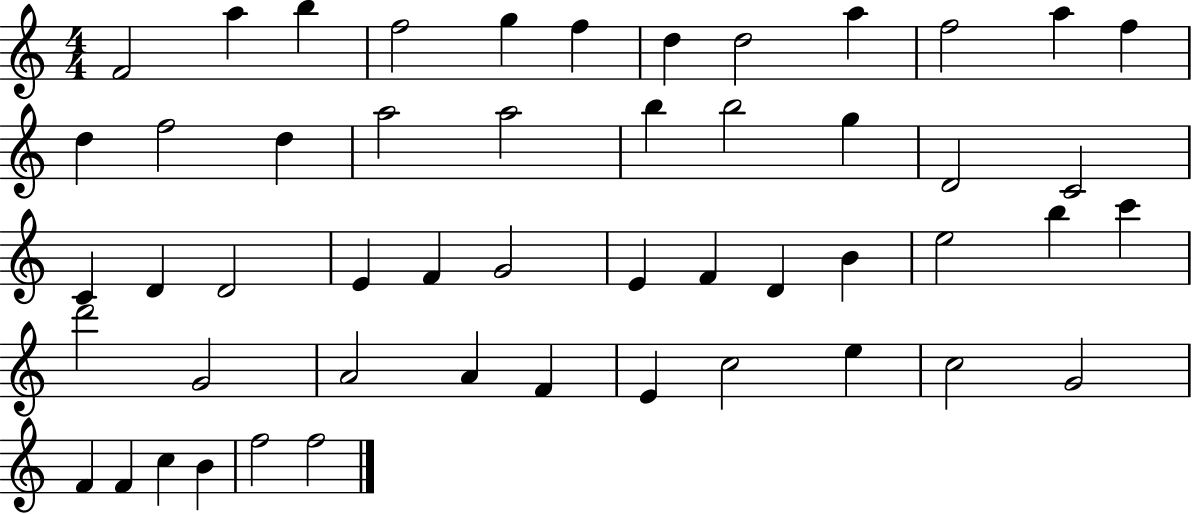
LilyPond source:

{
  \clef treble
  \numericTimeSignature
  \time 4/4
  \key c \major
  f'2 a''4 b''4 | f''2 g''4 f''4 | d''4 d''2 a''4 | f''2 a''4 f''4 | \break d''4 f''2 d''4 | a''2 a''2 | b''4 b''2 g''4 | d'2 c'2 | \break c'4 d'4 d'2 | e'4 f'4 g'2 | e'4 f'4 d'4 b'4 | e''2 b''4 c'''4 | \break d'''2 g'2 | a'2 a'4 f'4 | e'4 c''2 e''4 | c''2 g'2 | \break f'4 f'4 c''4 b'4 | f''2 f''2 | \bar "|."
}